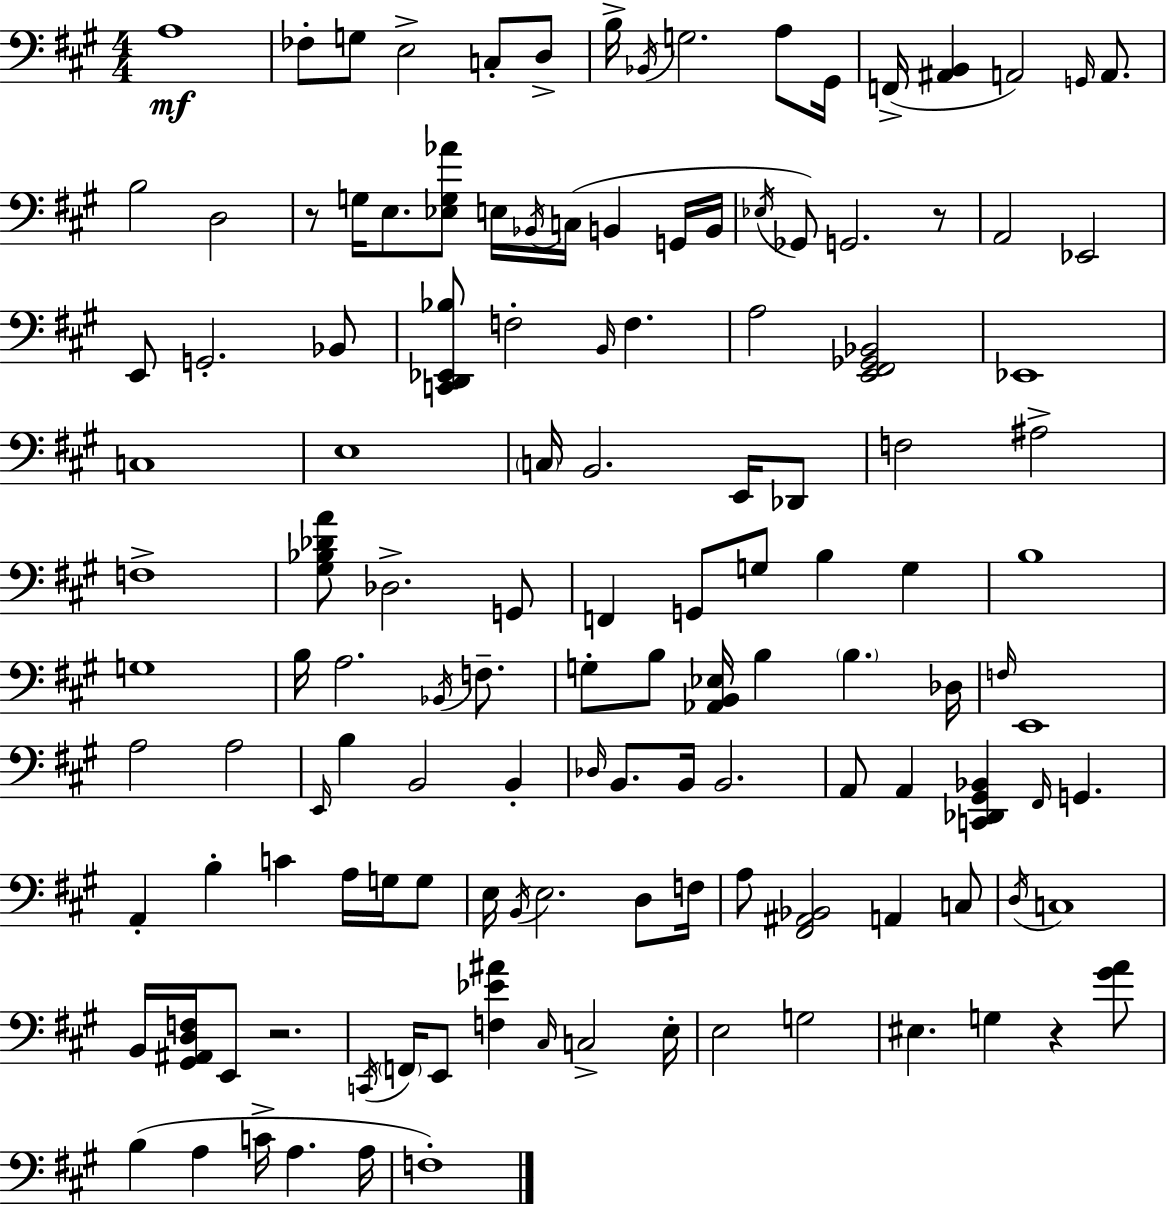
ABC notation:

X:1
T:
M:4/4
L:1/8
K:A clef=bass
!mf!A,8 | ._F, =G, !accent!E,4 .=C, !accent!D, | !accent!B,/2 {/_B,,/2} =G,6 A, ^G,,/2 | (!accent!=F,,/2 [^A,,B,,]2 =A,,4) {=G,,/2} =A,,3/2 |
B,4 D,4 | z =G,/2 E,3/2 [_E,=G,_A] =E,/2 {/_B,,/2} (=C,/2 =B,,2 =G,,/2 =B,,/2 | {/_E,/2} _G,,) =G,,6 z | A,,4 _E,,4 |
E,, .=G,,6 _B,, | [=C,,D,,_E,,_B,] .=F,4 {=B,,/2} =F,3 | A,4 [E,,F,,_G,,_B,,]4 | _E,,8 |
=C,8 | E,8 | =C,/2 B,,6 E,,/2 _D,, | =F,4 !accent!^A,4 |
!accent!=F,8 | [G,_B,_DA] !accent!_D,6 =G,, | =F,,2 =G,, =G, B,2 =G,2 | B,8 |
=G,8 | B,/2 A,6 {/_B,,/2} !tenuto!=F,3/2 | .=G, B, [_A,,B,,_E,]/2 B,2 B,3 _D,/2 | {=F,/2} E,,8 |
A,4 A,4 | {E,,/2} B,2 B,,4 .B,,2 | {_D,/2} B,,3/2 B,,/2 B,,6 | A,, A,,2 [=C,,_D,,G,,_B,,]2 {F,,/2} =G,,3 |
.A,,2 .B,2 =C2 A,/2 =G,/2 =G, | E,/2 {/B,,/2} E,6 D, =F,/2 | A, [F,,^A,,_B,,]4 =A,,2 =C, | {/D,/2} =C,8 |
B,,/2 [G,,^A,,D,=F,]/2 E,, z6 | {/=C,,/2} =F,,/2 E,, [=F,_E^A]2 {^C,/2} !accent!=C,4 .=E,/2 | E,4 =G,4 | ^E,3 =G,2 z2 [^GA] |
(B,2 A,2 !accent!=C/2 A,3 A,/2 | .=F,8) |]